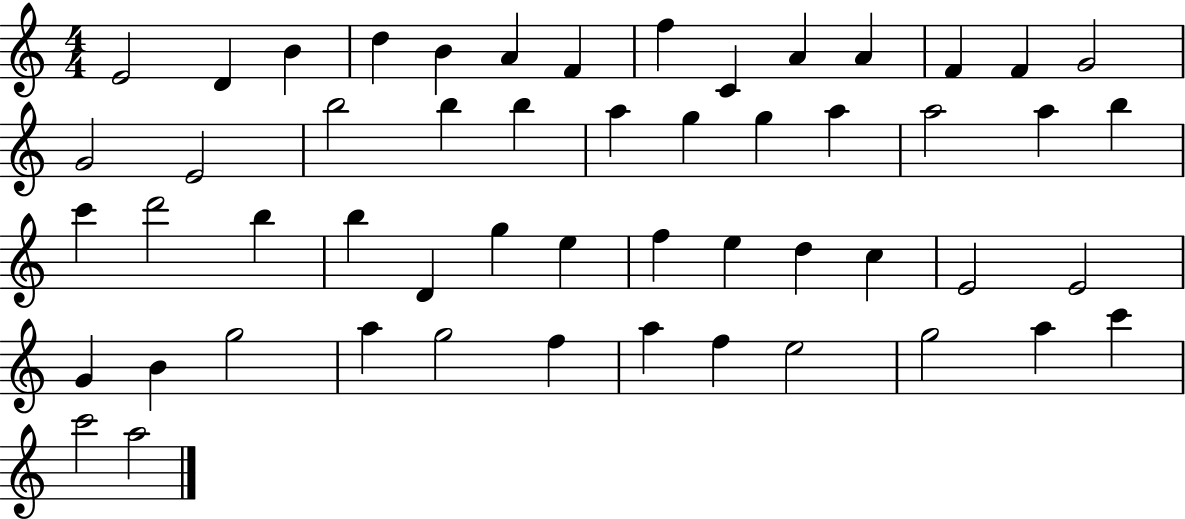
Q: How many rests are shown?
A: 0